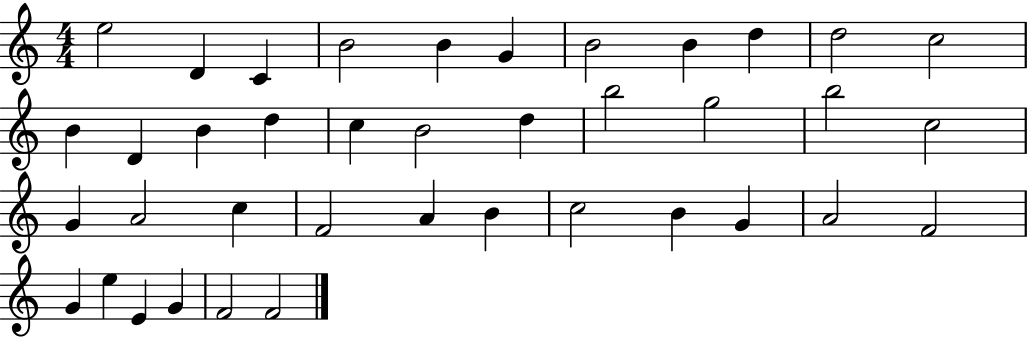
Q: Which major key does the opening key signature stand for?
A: C major